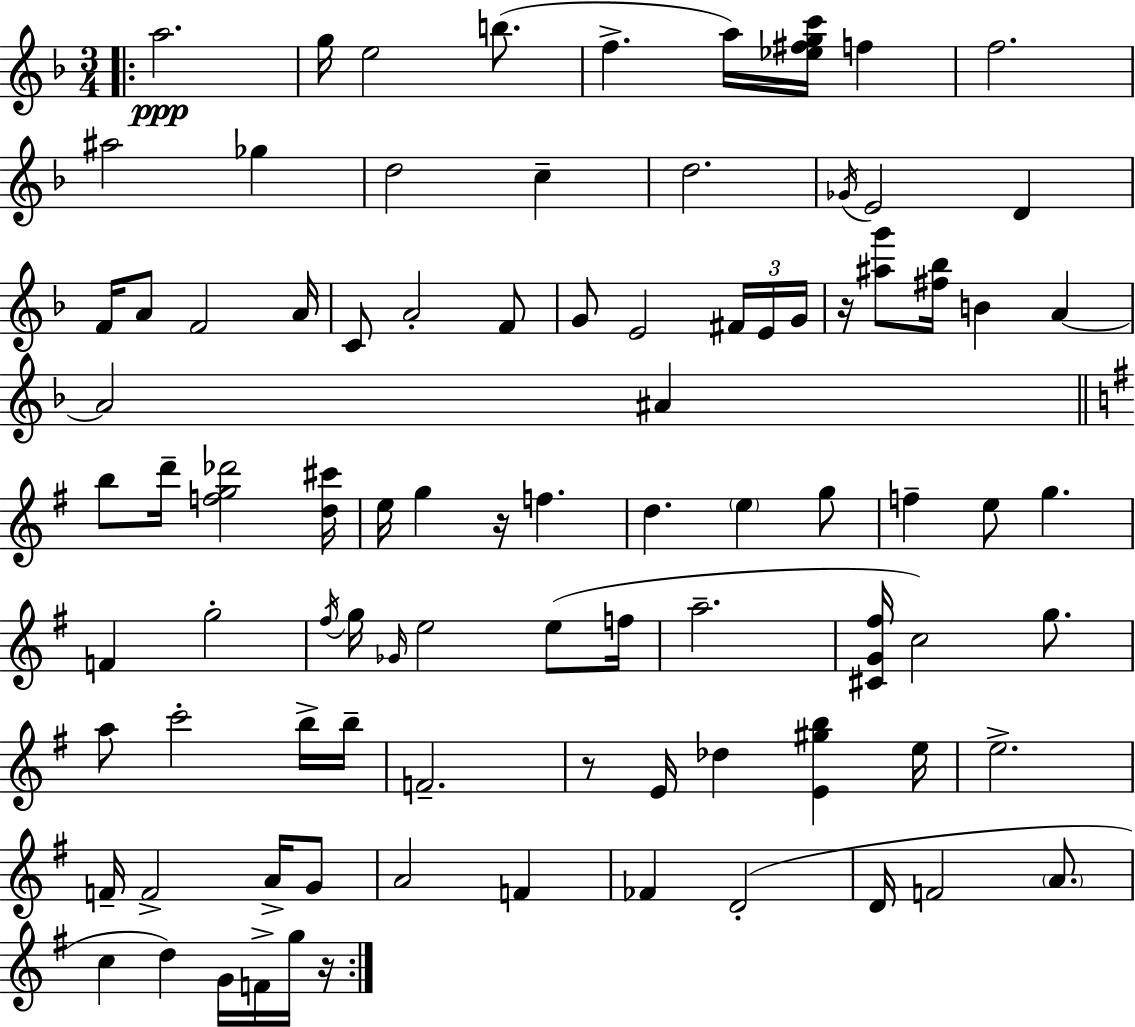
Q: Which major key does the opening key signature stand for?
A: F major